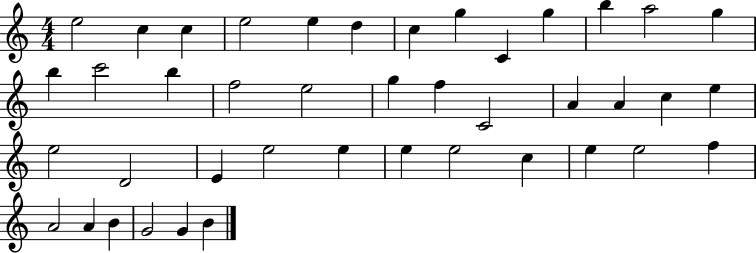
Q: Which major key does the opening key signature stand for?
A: C major